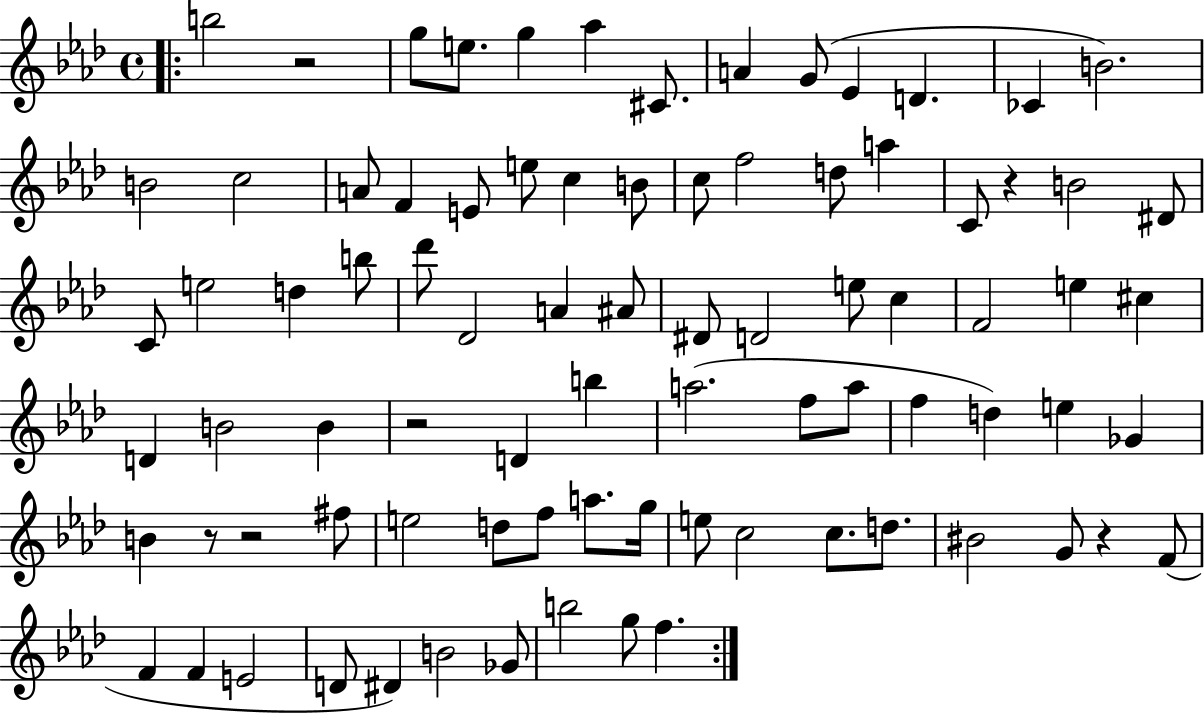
X:1
T:
M:C
L:1/8
K:Ab
|: =b4 z4 | g =e3/2 g2 a2 ^C3/2 | =A2 (G E2 =D3 | _C2 =B6) |
=B4 c4 | =A F2 =E =e c2 =B | c f4 =d =a2 | C z2 =B4 ^D |
C =e4 =d2 =b | d' D4 =A2 ^A | ^D =D4 =e c2 | F4 =e2 ^c2 |
=D2 =B4 =B2 | z4 =D2 =b2 | (=a6 f =a | f2 =d2) =e2 _G2 |
=B2 z z4 ^f | =e4 =d f =a3/2 g/2 | =e c4 c3/2 =d3/2 | ^B4 G z2 (F |
F2 F2 =E4 | =D ^D2) =B4 _G | =b4 g f3 :|